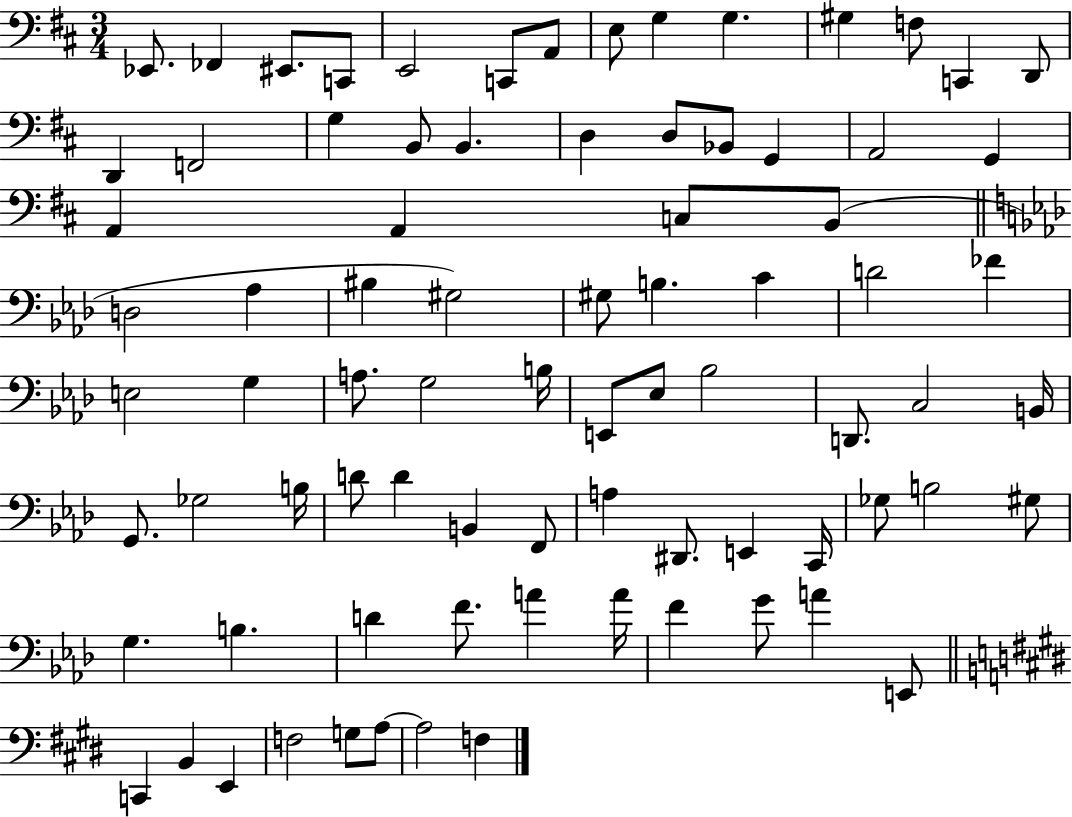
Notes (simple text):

Eb2/e. Fb2/q E#2/e. C2/e E2/h C2/e A2/e E3/e G3/q G3/q. G#3/q F3/e C2/q D2/e D2/q F2/h G3/q B2/e B2/q. D3/q D3/e Bb2/e G2/q A2/h G2/q A2/q A2/q C3/e B2/e D3/h Ab3/q B#3/q G#3/h G#3/e B3/q. C4/q D4/h Fb4/q E3/h G3/q A3/e. G3/h B3/s E2/e Eb3/e Bb3/h D2/e. C3/h B2/s G2/e. Gb3/h B3/s D4/e D4/q B2/q F2/e A3/q D#2/e. E2/q C2/s Gb3/e B3/h G#3/e G3/q. B3/q. D4/q F4/e. A4/q A4/s F4/q G4/e A4/q E2/e C2/q B2/q E2/q F3/h G3/e A3/e A3/h F3/q